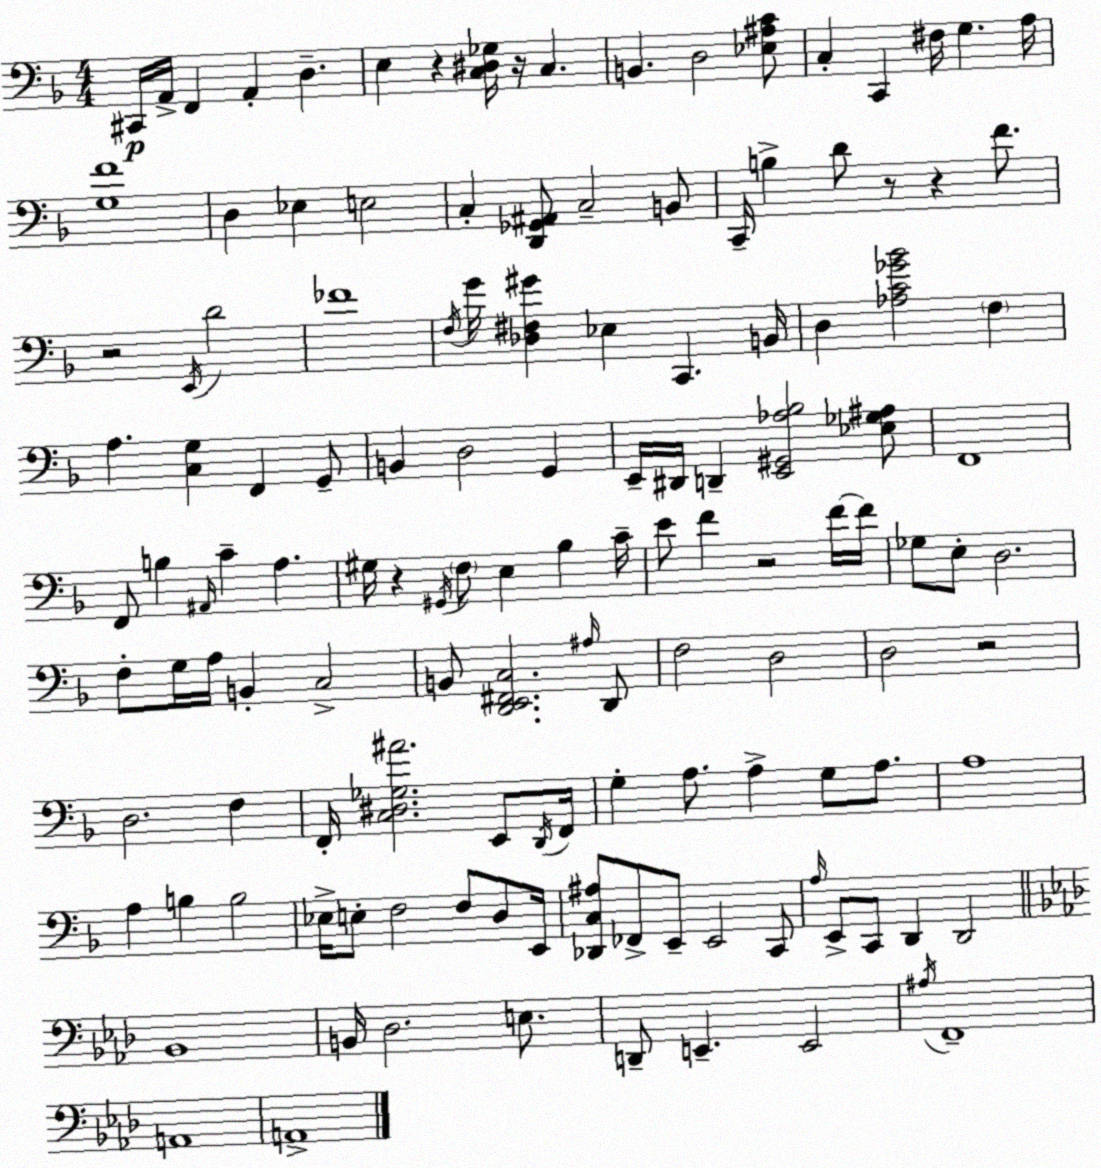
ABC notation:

X:1
T:
M:4/4
L:1/8
K:F clef=bass
!p!^C,,/2 !accent!A,,/2 F,,2 .A,,2 !tenuto!D,3 | E,2 z2 [C,^D,_G,]/2 z/2 C,3 | =B,,3 D,4 [_E,^A,C] | .C,2 C,,2 ^F,/2 G,3 A,/2 |
[G,F]8 | D,2 _E,2 =E,4 | .C,2 [D,,_G,,^A,,] !tenuto!C,4 =B,, | !tenuto!C,,/2 !accent!=B,2 D z z2 F3/2 |
z4 {/E,,/2} D4 | _F8 | {/F,/2} G/2 [_D,^F,^G]2 _E,2 C,,3 =B,,/2 | D,2 [_A,C_GB]4 F,2 |
A,3 [C,G,]2 F,,2 !tenuto!G,, | =B,,2 D,4 G,,2 | !tenuto!E,,/2 ^D,,/2 !tenuto!=D,,2 [E,,^G,,_A,B,]4 [_E,_G,^A,] | F,,8 |
F,, =B,2 {^A,,/2} !tenuto!C2 =A,3 | ^G,/2 z2 {/^G,,/2} F, E,2 B,2 !tenuto!C/2 | E F2 z4 F/2- F/2 | _G, .E, D,6 |
.F, G,/2 A,/2 .=B,,2 !accent!C,4 | =B,, [D,,E,,^F,,C,]6 {^A,/2} D,, | F,4 D,4 | D,4 z4 |
D,6 F,2 | .F,,/2 [C,^D,_G,^A]6 E,, {/=D,,/2} F,,/2 | .G,2 A,3/2 !accent!A,2 G, A,3/2 | A,8 |
A,2 =B,2 =B,4 | !accent!_E,/2 .=E, F,4 F, D, =E,,/2 | [_D,,C,^A,] !accent!_F,, !tenuto!E,, E,,4 C,, | {A,/2} !accent!E,, C,, D,,2 D,,4 ||
K:Ab clef=bass
B,,8 | =B,,/2 D,6 =E,3/2 | !tenuto!=D,, !tenuto!=E,,3 =E,,4 | {/^A,/2} !tenuto!F,,8 |
=A,,8 | !accent!=A,,8 |]